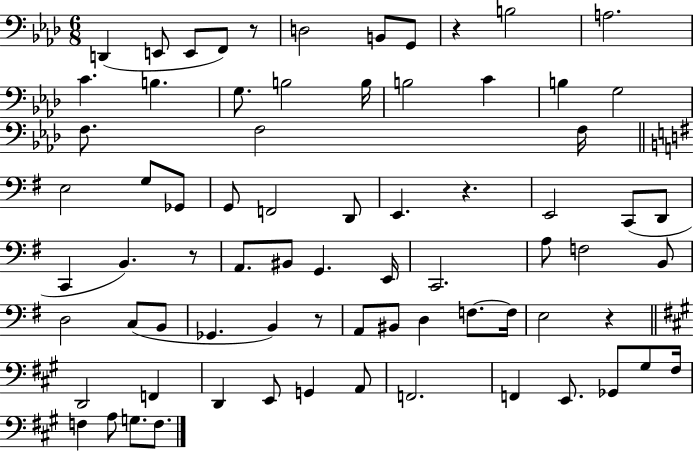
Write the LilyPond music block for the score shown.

{
  \clef bass
  \numericTimeSignature
  \time 6/8
  \key aes \major
  d,4( e,8 e,8 f,8) r8 | d2 b,8 g,8 | r4 b2 | a2. | \break c'4. b4. | g8. b2 b16 | b2 c'4 | b4 g2 | \break f8. f2 f16 | \bar "||" \break \key g \major e2 g8 ges,8 | g,8 f,2 d,8 | e,4. r4. | e,2 c,8( d,8 | \break c,4 b,4.) r8 | a,8. bis,8 g,4. e,16 | c,2. | a8 f2 b,8 | \break d2 c8( b,8 | ges,4. b,4) r8 | a,8 bis,8 d4 f8.~ f16 | e2 r4 | \break \bar "||" \break \key a \major d,2 f,4 | d,4 e,8 g,4 a,8 | f,2. | f,4 e,8. ges,8 gis8 fis16 | \break f4 a8 g8. f8. | \bar "|."
}